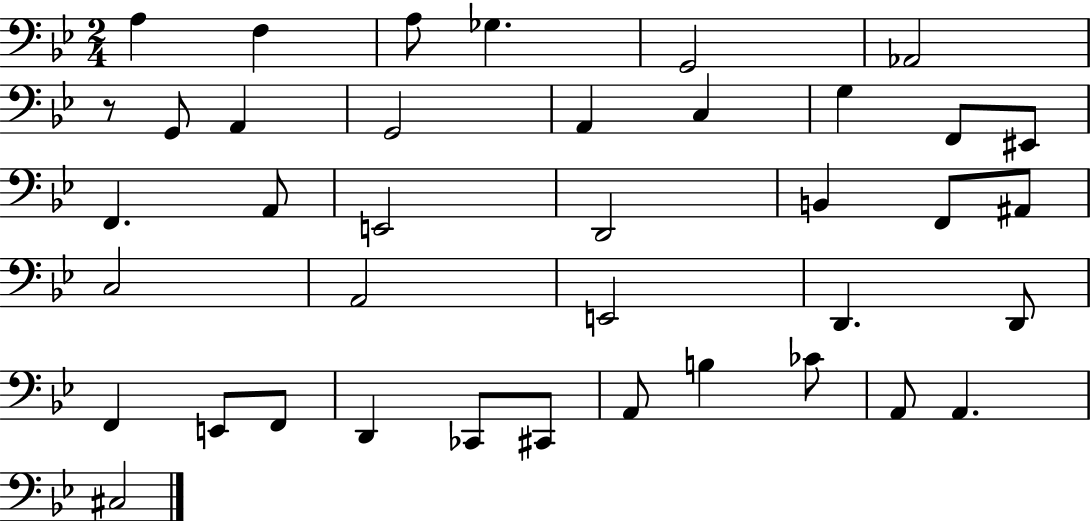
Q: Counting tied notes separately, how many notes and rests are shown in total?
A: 39